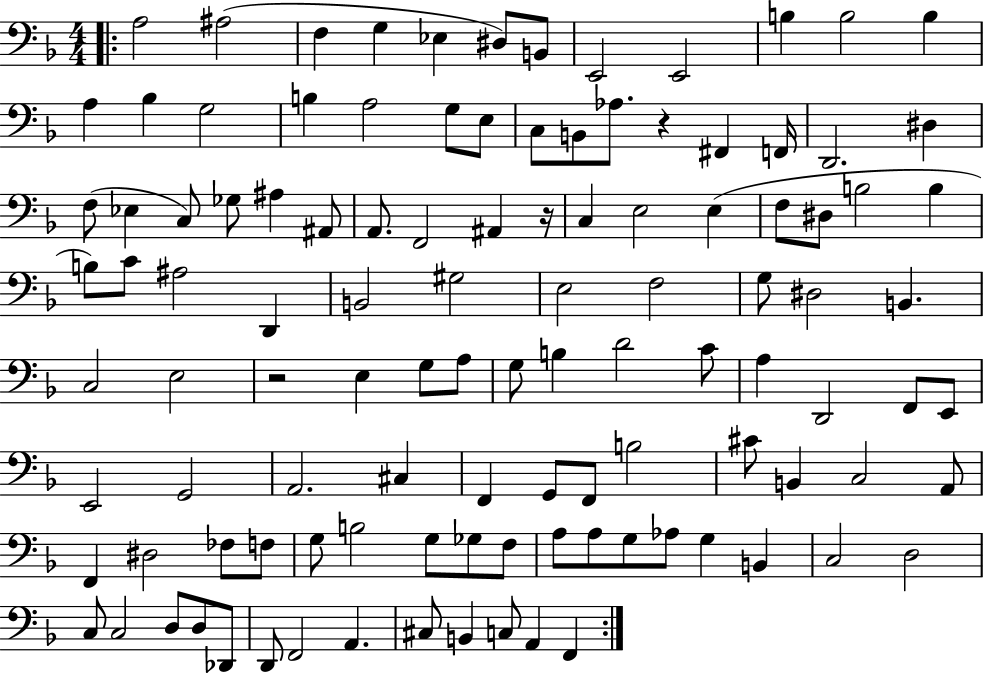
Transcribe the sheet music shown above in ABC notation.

X:1
T:
M:4/4
L:1/8
K:F clef=bass
|: A,4 (^A,4 | F,2 G,2 _E,2 ^D,) =B,, | E,,4 E,,4 | =B,2 =B,4 =B,2 |
A,2 B,2 G,4 | =B,2 A,4 G, E, | C, =B,, _A,3/2 z2 ^F,,2 =F,,/2 | D,,6 ^D,2 |
(F, _E,2 C,) _G, ^A,2 ^A,, | A,,3/2 F,,4 ^A,,2 z/2 | C,2 E,4 (E,2 | F, ^D, =B,4 =B,2 |
=B,) C ^A,4 D,,2 | =B,,4 ^G,4 | E,4 F,4 | G, ^D,4 =B,,3 |
C,4 E,4 | z4 E,2 G, A, | G, =B,2 D4 C | A,2 D,,4 F,, E,, |
E,,4 G,,4 | A,,6 ^C,2 | F,,2 G,, F,, =B,4 | ^C =B,,2 =C,4 A,, |
F,,2 ^D,4 _F, =F, | G, =B,4 G, _G, F, | A, A, G, _A, G,2 =B,,2 | C,4 D,4 |
C, C,4 D, D, _D,, | D,, F,,4 A,,3 | ^C, =B,,2 =C, A,,2 F,,2 :|